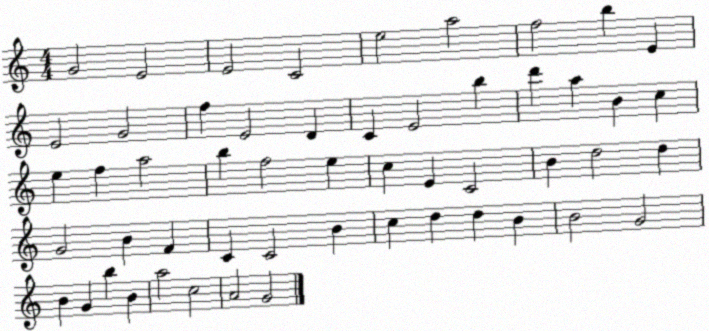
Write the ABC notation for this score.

X:1
T:
M:4/4
L:1/8
K:C
G4 E4 | E4 C4 | e4 a4 | f4 b2 E2 |
E4 G4 | f2 E4 D2 | C2 E4 b2 | d'2 a2 B2 c2 |
e2 f2 a4 | b2 f4 e2 | c2 E2 C4 | B2 d4 d2 |
G4 B2 F2 | C2 C4 B2 | c2 d2 d2 B2 | B4 G4 |
B2 G2 b2 B2 | a4 c4 | A4 G4 |]